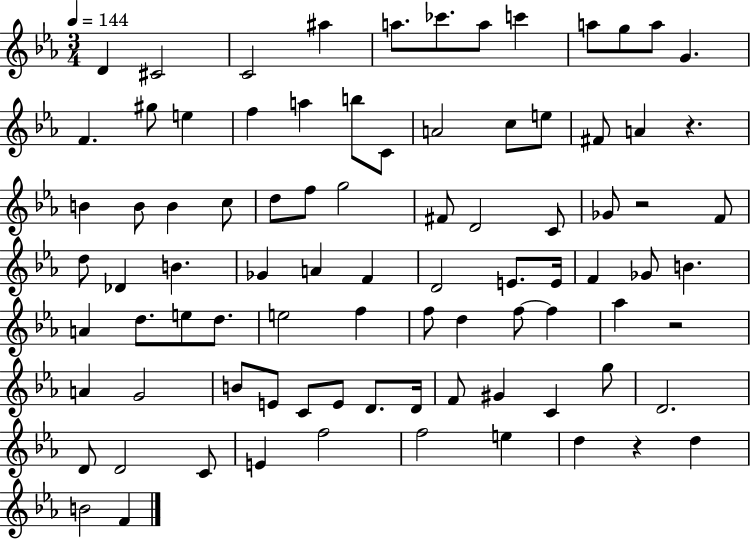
D4/q C#4/h C4/h A#5/q A5/e. Cb6/e. A5/e C6/q A5/e G5/e A5/e G4/q. F4/q. G#5/e E5/q F5/q A5/q B5/e C4/e A4/h C5/e E5/e F#4/e A4/q R/q. B4/q B4/e B4/q C5/e D5/e F5/e G5/h F#4/e D4/h C4/e Gb4/e R/h F4/e D5/e Db4/q B4/q. Gb4/q A4/q F4/q D4/h E4/e. E4/s F4/q Gb4/e B4/q. A4/q D5/e. E5/e D5/e. E5/h F5/q F5/e D5/q F5/e F5/q Ab5/q R/h A4/q G4/h B4/e E4/e C4/e E4/e D4/e. D4/s F4/e G#4/q C4/q G5/e D4/h. D4/e D4/h C4/e E4/q F5/h F5/h E5/q D5/q R/q D5/q B4/h F4/q